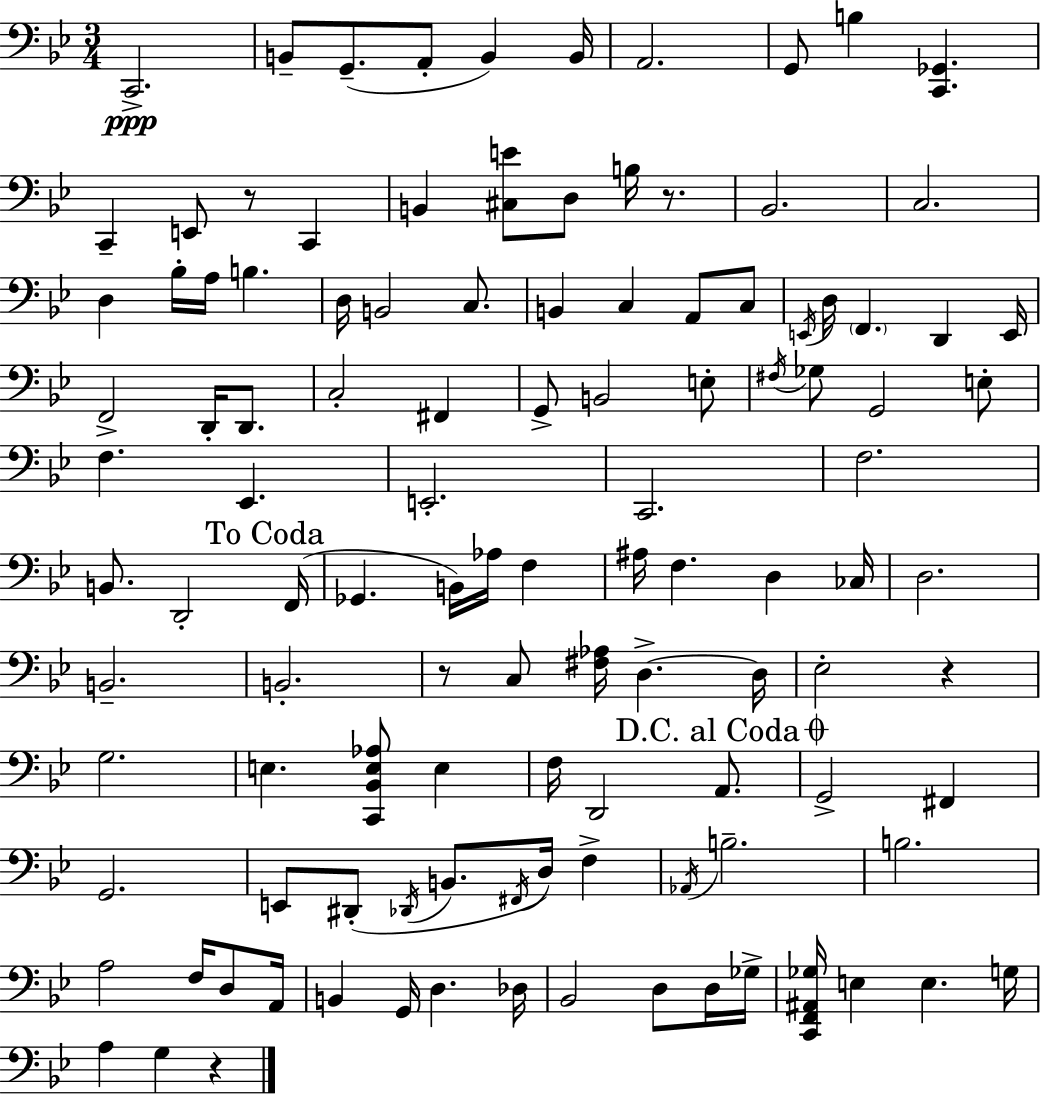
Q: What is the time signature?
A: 3/4